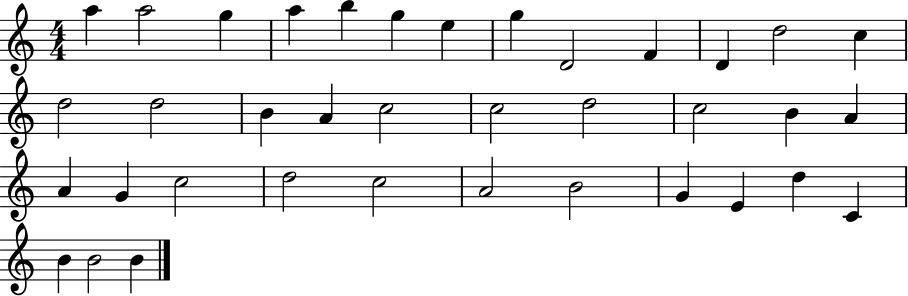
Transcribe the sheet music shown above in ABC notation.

X:1
T:
M:4/4
L:1/8
K:C
a2 a4 g2 | a2 b2 g2 e2 | g2 D4 F2 | D2 d4 c2 |
d4 d4 | B2 A2 c4 | c4 d4 | c4 B2 A2 |
A2 G2 c4 | d4 c4 | A4 B4 | G2 E2 d2 C2 |
B2 B4 B2 |]